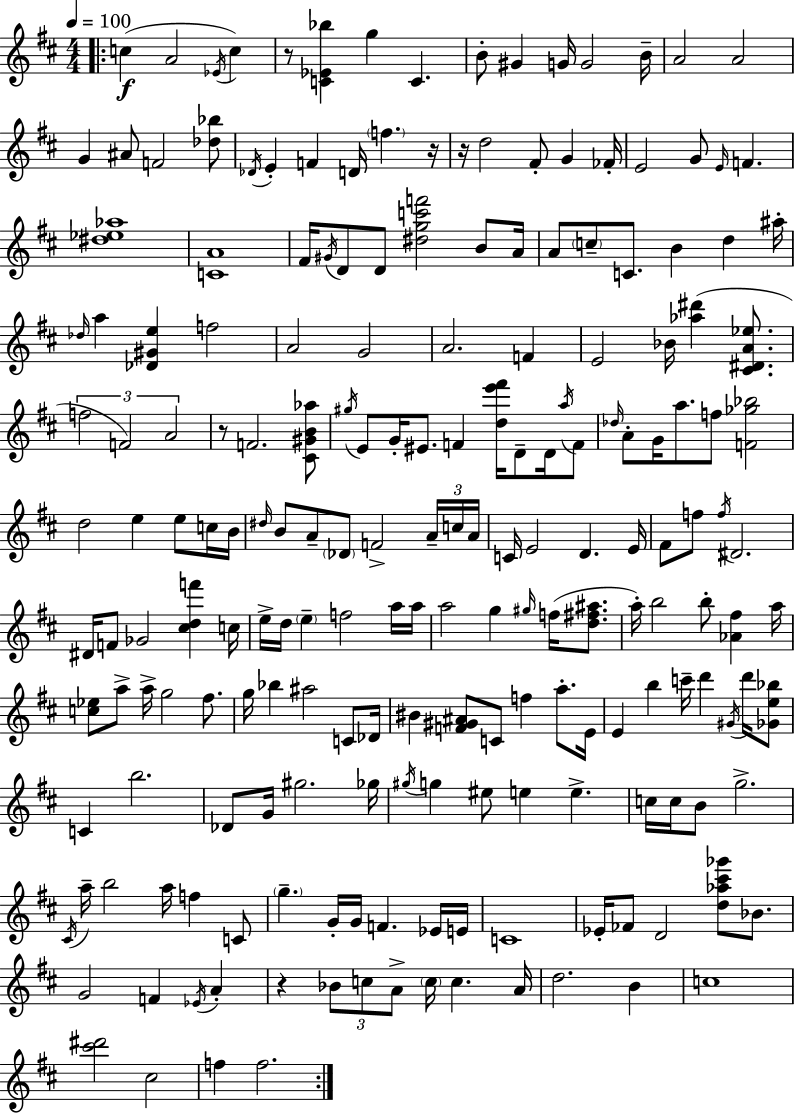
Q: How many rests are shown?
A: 5